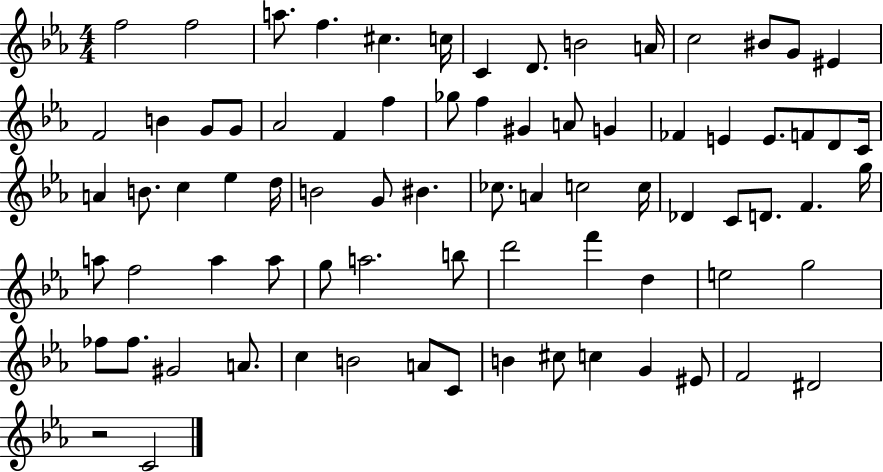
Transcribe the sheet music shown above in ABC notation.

X:1
T:
M:4/4
L:1/8
K:Eb
f4 f4 | =a3/2 f3 ^c3 =c/2 | C2 D3/2 =B4 =A/2 | c4 ^B G ^E2 |
F4 =B2 G G | A4 F2 f2 | _g f2 ^G2 =A =G2 | _F2 =E2 =E3/2 =F D C/2 |
=A2 =B3/2 c2 e2 d/2 | =B4 G ^B3 | _c3/2 =A2 =c4 =c/2 | _D2 C =D3/2 F3 g/2 |
=a f4 =a2 =a | g =a6 =b | d'4 f'2 d2 | =e4 g4 |
_f _f3/2 ^G4 =A3/2 | c2 =B4 =A C | =B2 ^c =c2 G2 ^E | F4 ^D4 |
z4 C4 |]